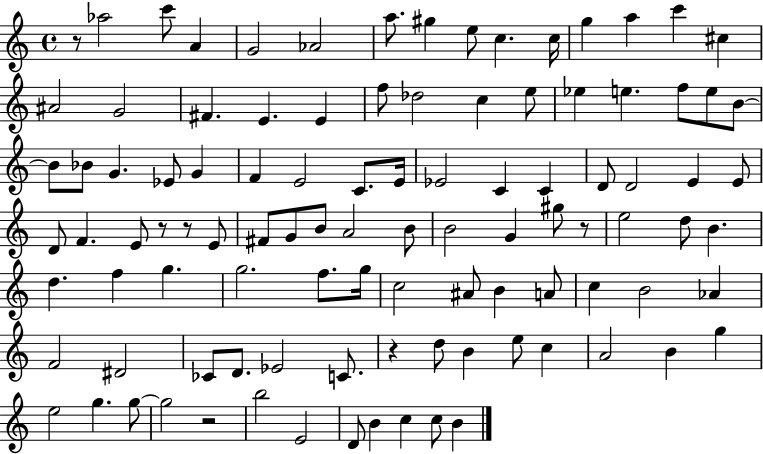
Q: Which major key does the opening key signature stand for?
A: C major